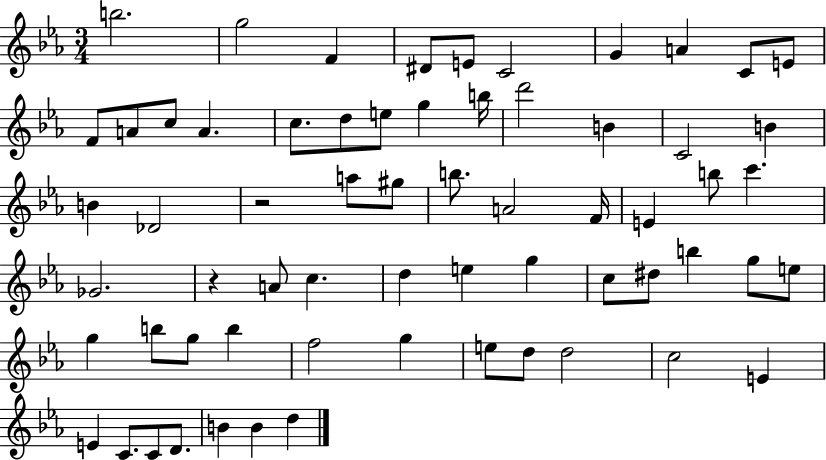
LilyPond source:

{
  \clef treble
  \numericTimeSignature
  \time 3/4
  \key ees \major
  b''2. | g''2 f'4 | dis'8 e'8 c'2 | g'4 a'4 c'8 e'8 | \break f'8 a'8 c''8 a'4. | c''8. d''8 e''8 g''4 b''16 | d'''2 b'4 | c'2 b'4 | \break b'4 des'2 | r2 a''8 gis''8 | b''8. a'2 f'16 | e'4 b''8 c'''4. | \break ges'2. | r4 a'8 c''4. | d''4 e''4 g''4 | c''8 dis''8 b''4 g''8 e''8 | \break g''4 b''8 g''8 b''4 | f''2 g''4 | e''8 d''8 d''2 | c''2 e'4 | \break e'4 c'8. c'8 d'8. | b'4 b'4 d''4 | \bar "|."
}